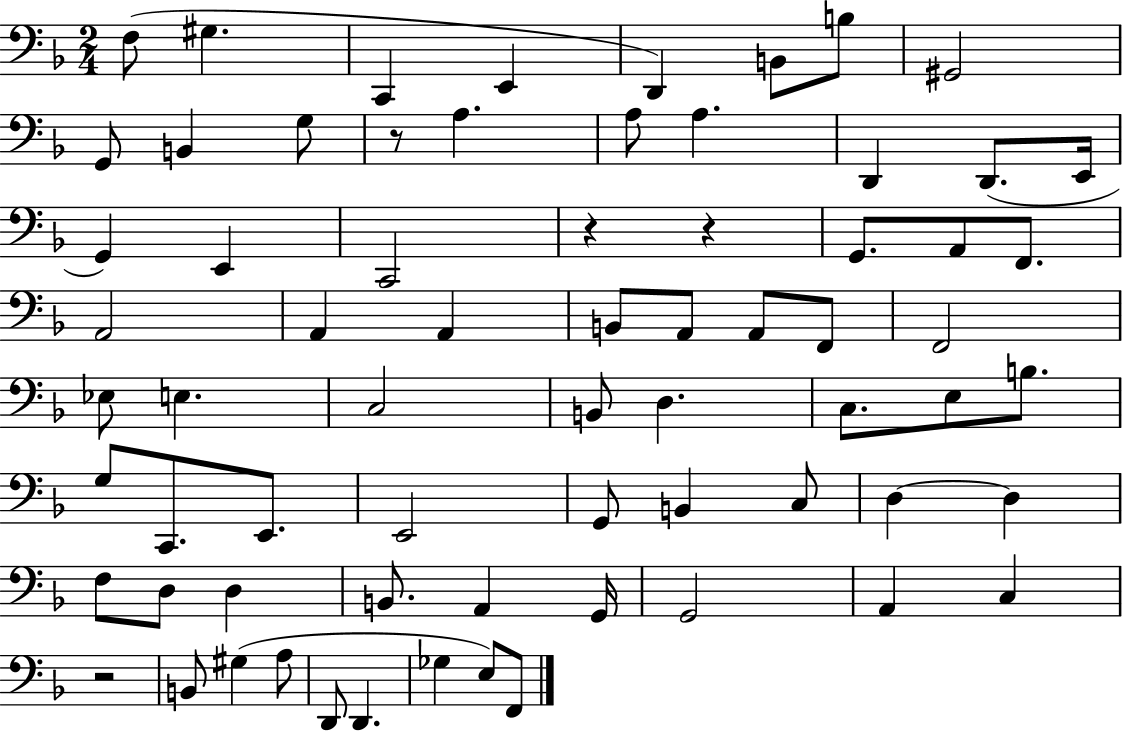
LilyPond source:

{
  \clef bass
  \numericTimeSignature
  \time 2/4
  \key f \major
  f8( gis4. | c,4 e,4 | d,4) b,8 b8 | gis,2 | \break g,8 b,4 g8 | r8 a4. | a8 a4. | d,4 d,8.( e,16 | \break g,4) e,4 | c,2 | r4 r4 | g,8. a,8 f,8. | \break a,2 | a,4 a,4 | b,8 a,8 a,8 f,8 | f,2 | \break ees8 e4. | c2 | b,8 d4. | c8. e8 b8. | \break g8 c,8. e,8. | e,2 | g,8 b,4 c8 | d4~ d4 | \break f8 d8 d4 | b,8. a,4 g,16 | g,2 | a,4 c4 | \break r2 | b,8 gis4( a8 | d,8 d,4. | ges4 e8) f,8 | \break \bar "|."
}